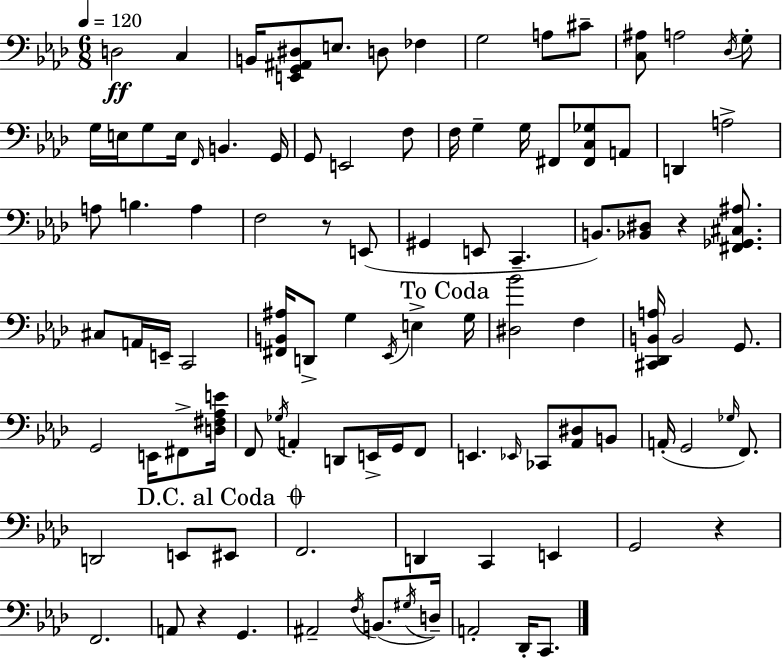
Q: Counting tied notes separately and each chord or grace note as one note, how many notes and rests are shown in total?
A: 101